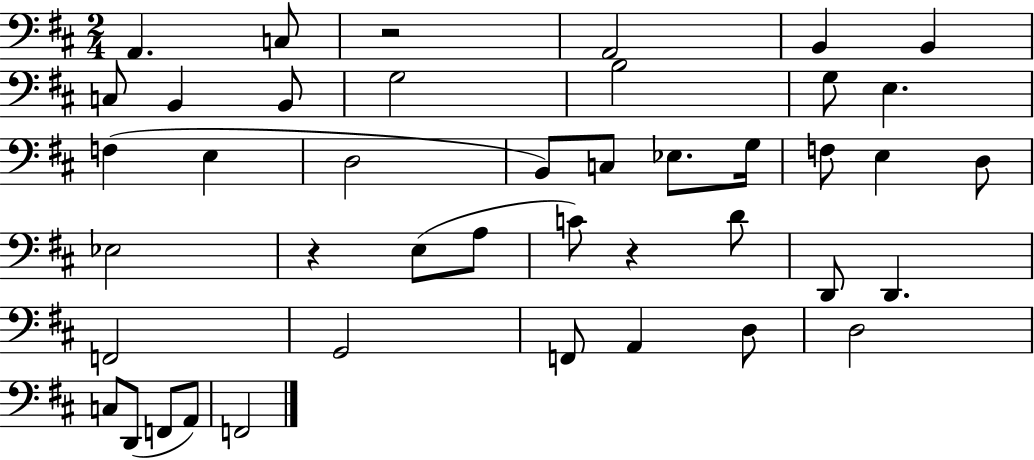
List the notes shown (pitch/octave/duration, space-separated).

A2/q. C3/e R/h A2/h B2/q B2/q C3/e B2/q B2/e G3/h B3/h G3/e E3/q. F3/q E3/q D3/h B2/e C3/e Eb3/e. G3/s F3/e E3/q D3/e Eb3/h R/q E3/e A3/e C4/e R/q D4/e D2/e D2/q. F2/h G2/h F2/e A2/q D3/e D3/h C3/e D2/e F2/e A2/e F2/h